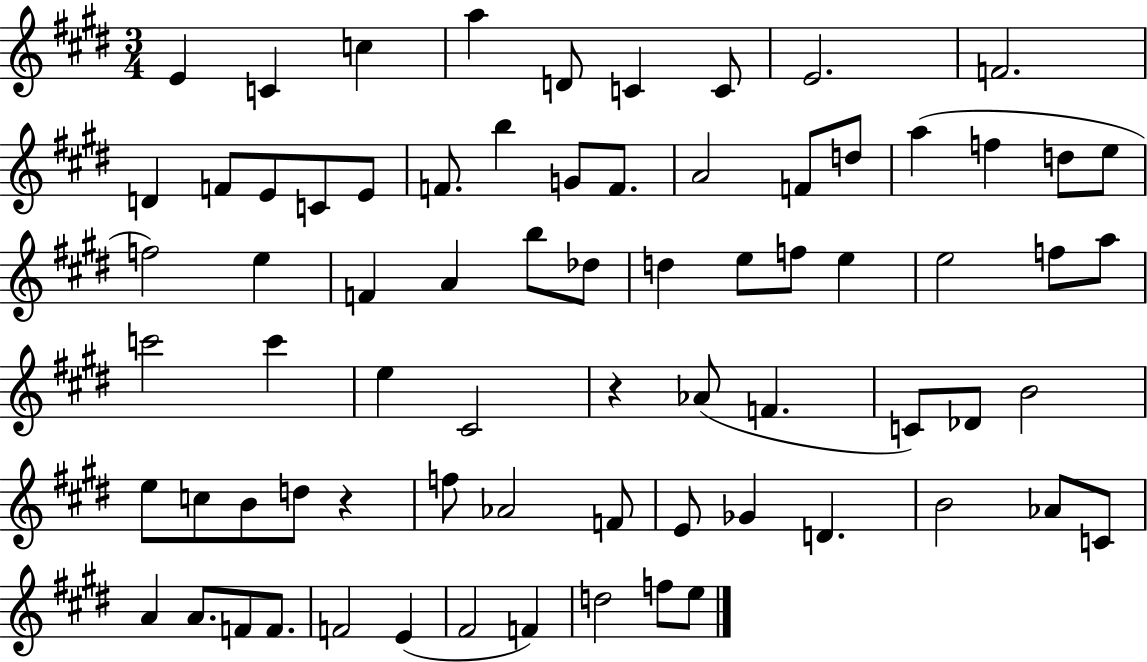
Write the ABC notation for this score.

X:1
T:
M:3/4
L:1/8
K:E
E2 =C2 =c2 | a2 =D =C2 =C | E6 | =F6 |
=D2 =F E =C E | =F3/2 b2 =G =F3/2 | A4 =F =d | (a2 =f2 =d e |
=f4) e2 | =F2 A2 b _d | =d2 e =f e2 | e4 =f a |
=c'4 =c'2 | e2 C4 | z2 (_A =F3 | =C) _D B4 |
e =c B =d z2 | =f _A4 =F | E _G2 =D3 | B4 _A =C |
A2 A3/2 =F =F3/2 | =F4 (E2 | F4 =F2) | =d4 =f e |]